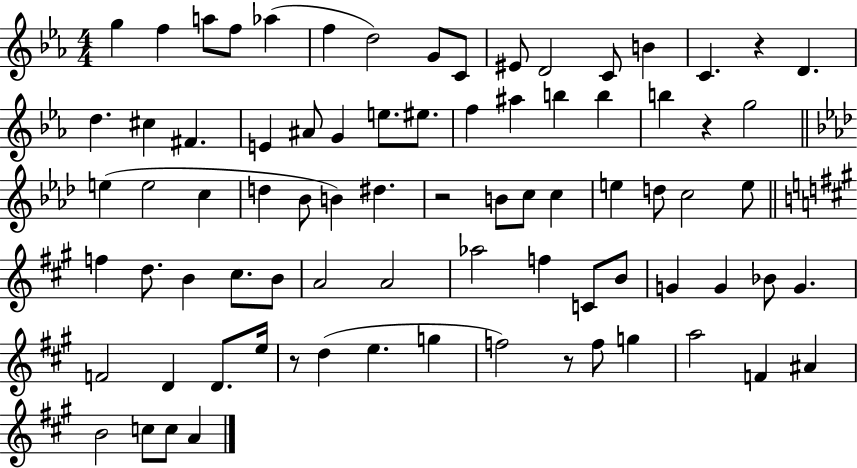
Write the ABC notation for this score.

X:1
T:
M:4/4
L:1/8
K:Eb
g2 f2 =a f (_a2 | f2 d4) G C | ^E D4 C =B2 | C3 z2 D3 |
d3 ^c2 ^F3 | =E2 ^A G2 =e3/2 ^e3/2 | f2 ^a2 =b2 =b2 | =b2 z2 g4 ||
K:Fm
(=e2 =e4 c2 | =d2 B =B2) ^d3 | z4 =B c c2 | =e2 =d c4 =e ||
K:A
=f2 d3/2 B2 c3/2 B | A4 A4 | _a4 =f2 =C B | =G2 =G2 _B =G3 |
=F4 D2 D3/2 e/2 | z (d2 e3 =g2 | =f4) z =f =g2 | a4 =F2 ^A2 |
B4 =c =c A2 |]